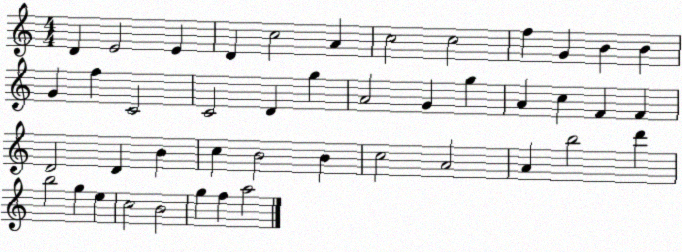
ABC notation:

X:1
T:
M:4/4
L:1/8
K:C
D2 E4 E2 | D2 c4 A2 | c4 c4 | f2 G2 B2 B2 |
G2 f2 C4 | C4 D2 g2 | A4 G2 g2 | A2 c2 F2 F2 |
D4 D2 B2 | c2 B4 B2 | c4 A4 | A2 b4 d'2 |
b4 g2 e2 | c4 B4 | g2 f2 a4 |]